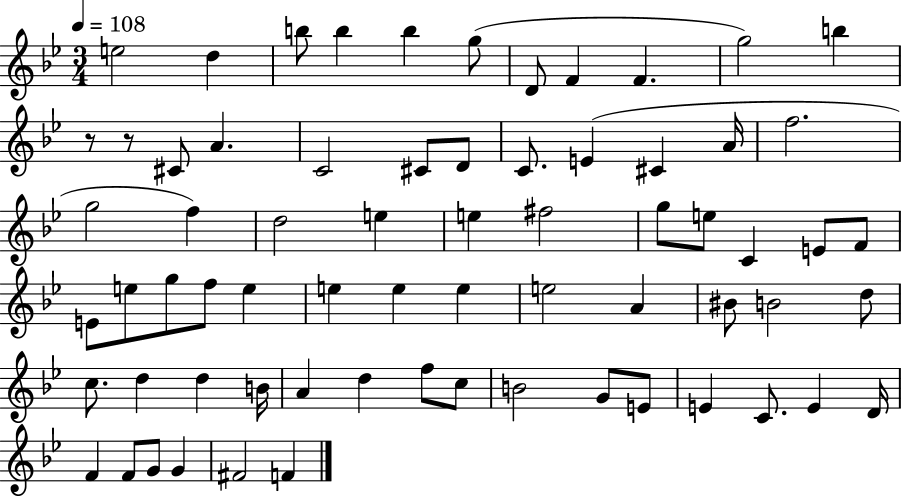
{
  \clef treble
  \numericTimeSignature
  \time 3/4
  \key bes \major
  \tempo 4 = 108
  e''2 d''4 | b''8 b''4 b''4 g''8( | d'8 f'4 f'4. | g''2) b''4 | \break r8 r8 cis'8 a'4. | c'2 cis'8 d'8 | c'8. e'4( cis'4 a'16 | f''2. | \break g''2 f''4) | d''2 e''4 | e''4 fis''2 | g''8 e''8 c'4 e'8 f'8 | \break e'8 e''8 g''8 f''8 e''4 | e''4 e''4 e''4 | e''2 a'4 | bis'8 b'2 d''8 | \break c''8. d''4 d''4 b'16 | a'4 d''4 f''8 c''8 | b'2 g'8 e'8 | e'4 c'8. e'4 d'16 | \break f'4 f'8 g'8 g'4 | fis'2 f'4 | \bar "|."
}